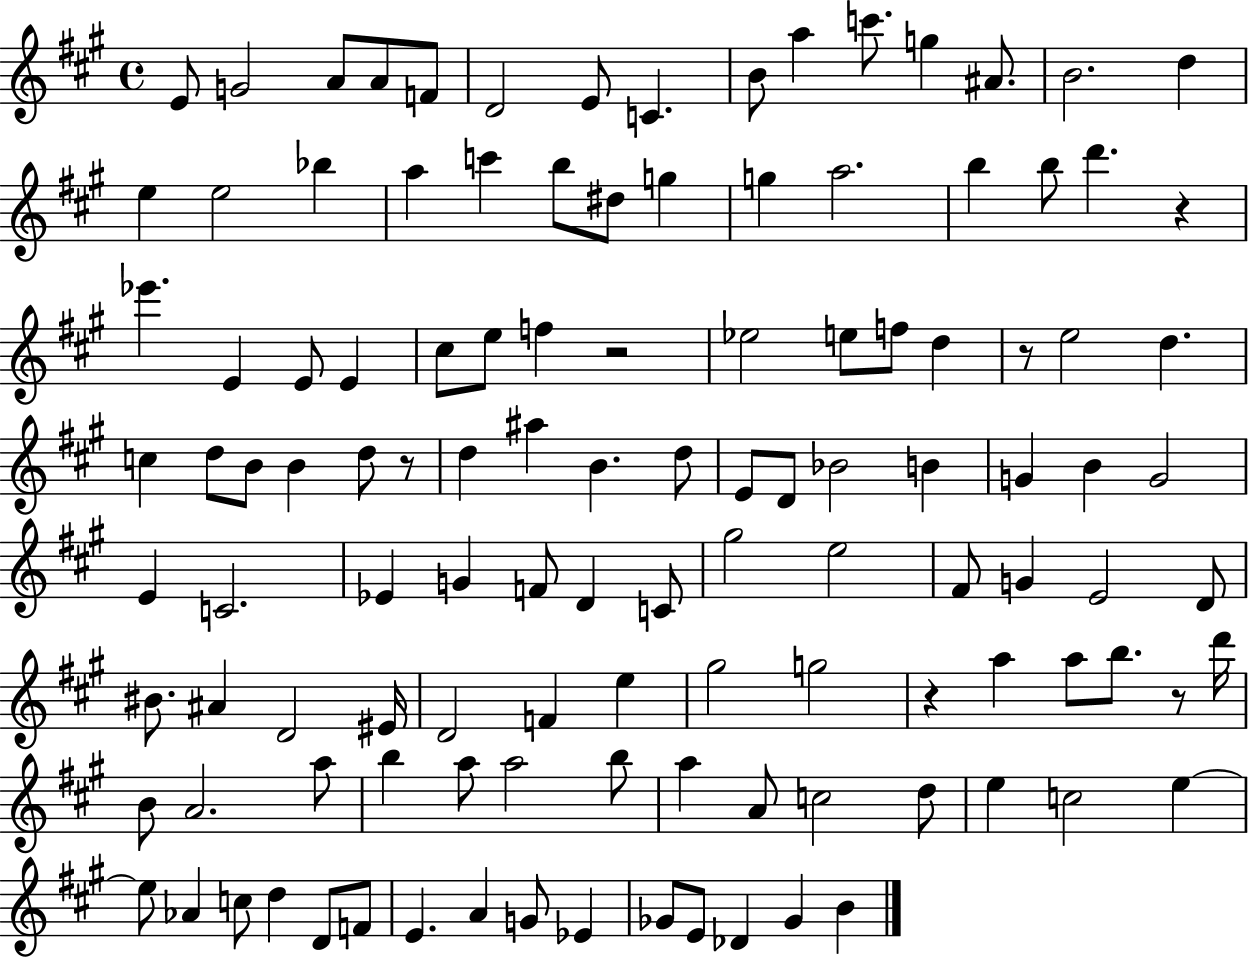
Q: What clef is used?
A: treble